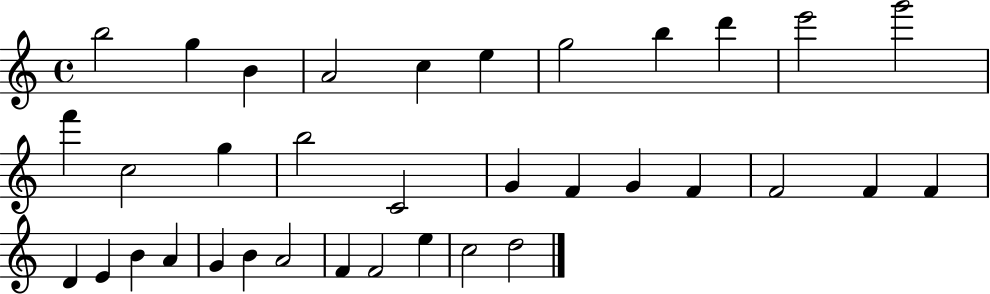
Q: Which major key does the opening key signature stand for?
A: C major